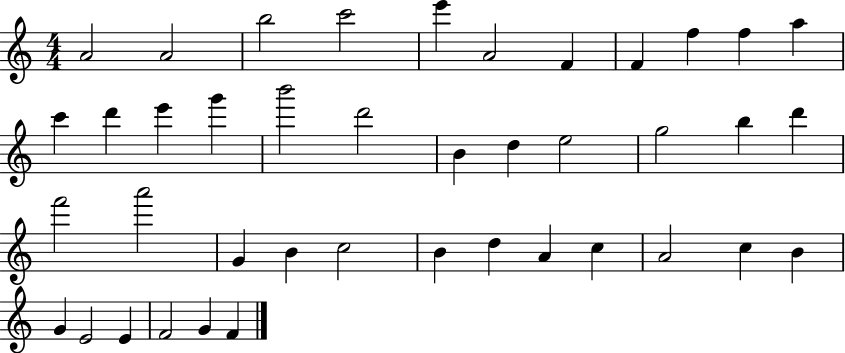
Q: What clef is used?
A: treble